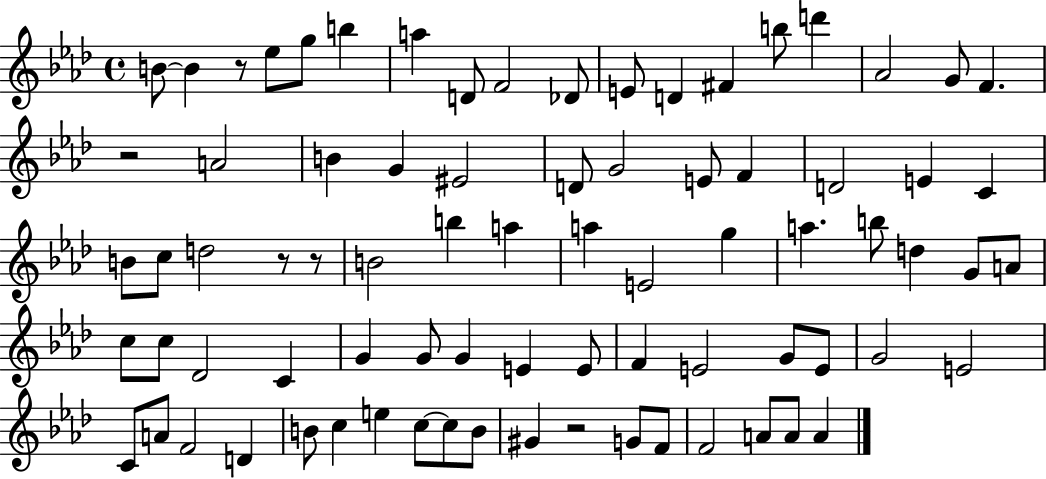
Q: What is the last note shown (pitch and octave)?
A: A4